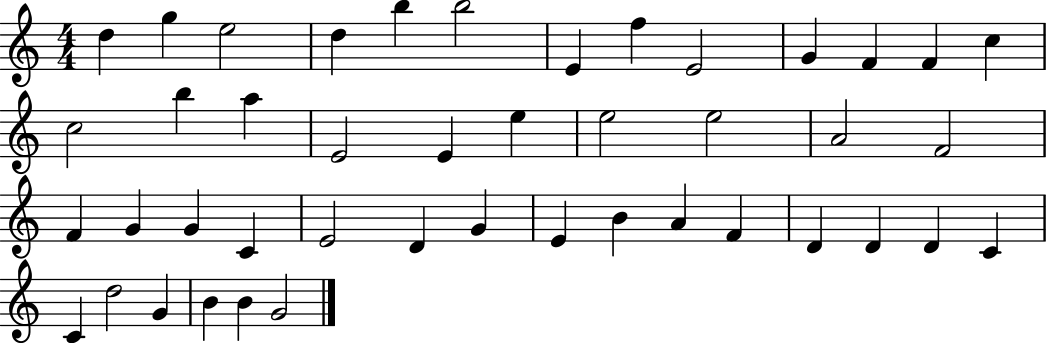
D5/q G5/q E5/h D5/q B5/q B5/h E4/q F5/q E4/h G4/q F4/q F4/q C5/q C5/h B5/q A5/q E4/h E4/q E5/q E5/h E5/h A4/h F4/h F4/q G4/q G4/q C4/q E4/h D4/q G4/q E4/q B4/q A4/q F4/q D4/q D4/q D4/q C4/q C4/q D5/h G4/q B4/q B4/q G4/h